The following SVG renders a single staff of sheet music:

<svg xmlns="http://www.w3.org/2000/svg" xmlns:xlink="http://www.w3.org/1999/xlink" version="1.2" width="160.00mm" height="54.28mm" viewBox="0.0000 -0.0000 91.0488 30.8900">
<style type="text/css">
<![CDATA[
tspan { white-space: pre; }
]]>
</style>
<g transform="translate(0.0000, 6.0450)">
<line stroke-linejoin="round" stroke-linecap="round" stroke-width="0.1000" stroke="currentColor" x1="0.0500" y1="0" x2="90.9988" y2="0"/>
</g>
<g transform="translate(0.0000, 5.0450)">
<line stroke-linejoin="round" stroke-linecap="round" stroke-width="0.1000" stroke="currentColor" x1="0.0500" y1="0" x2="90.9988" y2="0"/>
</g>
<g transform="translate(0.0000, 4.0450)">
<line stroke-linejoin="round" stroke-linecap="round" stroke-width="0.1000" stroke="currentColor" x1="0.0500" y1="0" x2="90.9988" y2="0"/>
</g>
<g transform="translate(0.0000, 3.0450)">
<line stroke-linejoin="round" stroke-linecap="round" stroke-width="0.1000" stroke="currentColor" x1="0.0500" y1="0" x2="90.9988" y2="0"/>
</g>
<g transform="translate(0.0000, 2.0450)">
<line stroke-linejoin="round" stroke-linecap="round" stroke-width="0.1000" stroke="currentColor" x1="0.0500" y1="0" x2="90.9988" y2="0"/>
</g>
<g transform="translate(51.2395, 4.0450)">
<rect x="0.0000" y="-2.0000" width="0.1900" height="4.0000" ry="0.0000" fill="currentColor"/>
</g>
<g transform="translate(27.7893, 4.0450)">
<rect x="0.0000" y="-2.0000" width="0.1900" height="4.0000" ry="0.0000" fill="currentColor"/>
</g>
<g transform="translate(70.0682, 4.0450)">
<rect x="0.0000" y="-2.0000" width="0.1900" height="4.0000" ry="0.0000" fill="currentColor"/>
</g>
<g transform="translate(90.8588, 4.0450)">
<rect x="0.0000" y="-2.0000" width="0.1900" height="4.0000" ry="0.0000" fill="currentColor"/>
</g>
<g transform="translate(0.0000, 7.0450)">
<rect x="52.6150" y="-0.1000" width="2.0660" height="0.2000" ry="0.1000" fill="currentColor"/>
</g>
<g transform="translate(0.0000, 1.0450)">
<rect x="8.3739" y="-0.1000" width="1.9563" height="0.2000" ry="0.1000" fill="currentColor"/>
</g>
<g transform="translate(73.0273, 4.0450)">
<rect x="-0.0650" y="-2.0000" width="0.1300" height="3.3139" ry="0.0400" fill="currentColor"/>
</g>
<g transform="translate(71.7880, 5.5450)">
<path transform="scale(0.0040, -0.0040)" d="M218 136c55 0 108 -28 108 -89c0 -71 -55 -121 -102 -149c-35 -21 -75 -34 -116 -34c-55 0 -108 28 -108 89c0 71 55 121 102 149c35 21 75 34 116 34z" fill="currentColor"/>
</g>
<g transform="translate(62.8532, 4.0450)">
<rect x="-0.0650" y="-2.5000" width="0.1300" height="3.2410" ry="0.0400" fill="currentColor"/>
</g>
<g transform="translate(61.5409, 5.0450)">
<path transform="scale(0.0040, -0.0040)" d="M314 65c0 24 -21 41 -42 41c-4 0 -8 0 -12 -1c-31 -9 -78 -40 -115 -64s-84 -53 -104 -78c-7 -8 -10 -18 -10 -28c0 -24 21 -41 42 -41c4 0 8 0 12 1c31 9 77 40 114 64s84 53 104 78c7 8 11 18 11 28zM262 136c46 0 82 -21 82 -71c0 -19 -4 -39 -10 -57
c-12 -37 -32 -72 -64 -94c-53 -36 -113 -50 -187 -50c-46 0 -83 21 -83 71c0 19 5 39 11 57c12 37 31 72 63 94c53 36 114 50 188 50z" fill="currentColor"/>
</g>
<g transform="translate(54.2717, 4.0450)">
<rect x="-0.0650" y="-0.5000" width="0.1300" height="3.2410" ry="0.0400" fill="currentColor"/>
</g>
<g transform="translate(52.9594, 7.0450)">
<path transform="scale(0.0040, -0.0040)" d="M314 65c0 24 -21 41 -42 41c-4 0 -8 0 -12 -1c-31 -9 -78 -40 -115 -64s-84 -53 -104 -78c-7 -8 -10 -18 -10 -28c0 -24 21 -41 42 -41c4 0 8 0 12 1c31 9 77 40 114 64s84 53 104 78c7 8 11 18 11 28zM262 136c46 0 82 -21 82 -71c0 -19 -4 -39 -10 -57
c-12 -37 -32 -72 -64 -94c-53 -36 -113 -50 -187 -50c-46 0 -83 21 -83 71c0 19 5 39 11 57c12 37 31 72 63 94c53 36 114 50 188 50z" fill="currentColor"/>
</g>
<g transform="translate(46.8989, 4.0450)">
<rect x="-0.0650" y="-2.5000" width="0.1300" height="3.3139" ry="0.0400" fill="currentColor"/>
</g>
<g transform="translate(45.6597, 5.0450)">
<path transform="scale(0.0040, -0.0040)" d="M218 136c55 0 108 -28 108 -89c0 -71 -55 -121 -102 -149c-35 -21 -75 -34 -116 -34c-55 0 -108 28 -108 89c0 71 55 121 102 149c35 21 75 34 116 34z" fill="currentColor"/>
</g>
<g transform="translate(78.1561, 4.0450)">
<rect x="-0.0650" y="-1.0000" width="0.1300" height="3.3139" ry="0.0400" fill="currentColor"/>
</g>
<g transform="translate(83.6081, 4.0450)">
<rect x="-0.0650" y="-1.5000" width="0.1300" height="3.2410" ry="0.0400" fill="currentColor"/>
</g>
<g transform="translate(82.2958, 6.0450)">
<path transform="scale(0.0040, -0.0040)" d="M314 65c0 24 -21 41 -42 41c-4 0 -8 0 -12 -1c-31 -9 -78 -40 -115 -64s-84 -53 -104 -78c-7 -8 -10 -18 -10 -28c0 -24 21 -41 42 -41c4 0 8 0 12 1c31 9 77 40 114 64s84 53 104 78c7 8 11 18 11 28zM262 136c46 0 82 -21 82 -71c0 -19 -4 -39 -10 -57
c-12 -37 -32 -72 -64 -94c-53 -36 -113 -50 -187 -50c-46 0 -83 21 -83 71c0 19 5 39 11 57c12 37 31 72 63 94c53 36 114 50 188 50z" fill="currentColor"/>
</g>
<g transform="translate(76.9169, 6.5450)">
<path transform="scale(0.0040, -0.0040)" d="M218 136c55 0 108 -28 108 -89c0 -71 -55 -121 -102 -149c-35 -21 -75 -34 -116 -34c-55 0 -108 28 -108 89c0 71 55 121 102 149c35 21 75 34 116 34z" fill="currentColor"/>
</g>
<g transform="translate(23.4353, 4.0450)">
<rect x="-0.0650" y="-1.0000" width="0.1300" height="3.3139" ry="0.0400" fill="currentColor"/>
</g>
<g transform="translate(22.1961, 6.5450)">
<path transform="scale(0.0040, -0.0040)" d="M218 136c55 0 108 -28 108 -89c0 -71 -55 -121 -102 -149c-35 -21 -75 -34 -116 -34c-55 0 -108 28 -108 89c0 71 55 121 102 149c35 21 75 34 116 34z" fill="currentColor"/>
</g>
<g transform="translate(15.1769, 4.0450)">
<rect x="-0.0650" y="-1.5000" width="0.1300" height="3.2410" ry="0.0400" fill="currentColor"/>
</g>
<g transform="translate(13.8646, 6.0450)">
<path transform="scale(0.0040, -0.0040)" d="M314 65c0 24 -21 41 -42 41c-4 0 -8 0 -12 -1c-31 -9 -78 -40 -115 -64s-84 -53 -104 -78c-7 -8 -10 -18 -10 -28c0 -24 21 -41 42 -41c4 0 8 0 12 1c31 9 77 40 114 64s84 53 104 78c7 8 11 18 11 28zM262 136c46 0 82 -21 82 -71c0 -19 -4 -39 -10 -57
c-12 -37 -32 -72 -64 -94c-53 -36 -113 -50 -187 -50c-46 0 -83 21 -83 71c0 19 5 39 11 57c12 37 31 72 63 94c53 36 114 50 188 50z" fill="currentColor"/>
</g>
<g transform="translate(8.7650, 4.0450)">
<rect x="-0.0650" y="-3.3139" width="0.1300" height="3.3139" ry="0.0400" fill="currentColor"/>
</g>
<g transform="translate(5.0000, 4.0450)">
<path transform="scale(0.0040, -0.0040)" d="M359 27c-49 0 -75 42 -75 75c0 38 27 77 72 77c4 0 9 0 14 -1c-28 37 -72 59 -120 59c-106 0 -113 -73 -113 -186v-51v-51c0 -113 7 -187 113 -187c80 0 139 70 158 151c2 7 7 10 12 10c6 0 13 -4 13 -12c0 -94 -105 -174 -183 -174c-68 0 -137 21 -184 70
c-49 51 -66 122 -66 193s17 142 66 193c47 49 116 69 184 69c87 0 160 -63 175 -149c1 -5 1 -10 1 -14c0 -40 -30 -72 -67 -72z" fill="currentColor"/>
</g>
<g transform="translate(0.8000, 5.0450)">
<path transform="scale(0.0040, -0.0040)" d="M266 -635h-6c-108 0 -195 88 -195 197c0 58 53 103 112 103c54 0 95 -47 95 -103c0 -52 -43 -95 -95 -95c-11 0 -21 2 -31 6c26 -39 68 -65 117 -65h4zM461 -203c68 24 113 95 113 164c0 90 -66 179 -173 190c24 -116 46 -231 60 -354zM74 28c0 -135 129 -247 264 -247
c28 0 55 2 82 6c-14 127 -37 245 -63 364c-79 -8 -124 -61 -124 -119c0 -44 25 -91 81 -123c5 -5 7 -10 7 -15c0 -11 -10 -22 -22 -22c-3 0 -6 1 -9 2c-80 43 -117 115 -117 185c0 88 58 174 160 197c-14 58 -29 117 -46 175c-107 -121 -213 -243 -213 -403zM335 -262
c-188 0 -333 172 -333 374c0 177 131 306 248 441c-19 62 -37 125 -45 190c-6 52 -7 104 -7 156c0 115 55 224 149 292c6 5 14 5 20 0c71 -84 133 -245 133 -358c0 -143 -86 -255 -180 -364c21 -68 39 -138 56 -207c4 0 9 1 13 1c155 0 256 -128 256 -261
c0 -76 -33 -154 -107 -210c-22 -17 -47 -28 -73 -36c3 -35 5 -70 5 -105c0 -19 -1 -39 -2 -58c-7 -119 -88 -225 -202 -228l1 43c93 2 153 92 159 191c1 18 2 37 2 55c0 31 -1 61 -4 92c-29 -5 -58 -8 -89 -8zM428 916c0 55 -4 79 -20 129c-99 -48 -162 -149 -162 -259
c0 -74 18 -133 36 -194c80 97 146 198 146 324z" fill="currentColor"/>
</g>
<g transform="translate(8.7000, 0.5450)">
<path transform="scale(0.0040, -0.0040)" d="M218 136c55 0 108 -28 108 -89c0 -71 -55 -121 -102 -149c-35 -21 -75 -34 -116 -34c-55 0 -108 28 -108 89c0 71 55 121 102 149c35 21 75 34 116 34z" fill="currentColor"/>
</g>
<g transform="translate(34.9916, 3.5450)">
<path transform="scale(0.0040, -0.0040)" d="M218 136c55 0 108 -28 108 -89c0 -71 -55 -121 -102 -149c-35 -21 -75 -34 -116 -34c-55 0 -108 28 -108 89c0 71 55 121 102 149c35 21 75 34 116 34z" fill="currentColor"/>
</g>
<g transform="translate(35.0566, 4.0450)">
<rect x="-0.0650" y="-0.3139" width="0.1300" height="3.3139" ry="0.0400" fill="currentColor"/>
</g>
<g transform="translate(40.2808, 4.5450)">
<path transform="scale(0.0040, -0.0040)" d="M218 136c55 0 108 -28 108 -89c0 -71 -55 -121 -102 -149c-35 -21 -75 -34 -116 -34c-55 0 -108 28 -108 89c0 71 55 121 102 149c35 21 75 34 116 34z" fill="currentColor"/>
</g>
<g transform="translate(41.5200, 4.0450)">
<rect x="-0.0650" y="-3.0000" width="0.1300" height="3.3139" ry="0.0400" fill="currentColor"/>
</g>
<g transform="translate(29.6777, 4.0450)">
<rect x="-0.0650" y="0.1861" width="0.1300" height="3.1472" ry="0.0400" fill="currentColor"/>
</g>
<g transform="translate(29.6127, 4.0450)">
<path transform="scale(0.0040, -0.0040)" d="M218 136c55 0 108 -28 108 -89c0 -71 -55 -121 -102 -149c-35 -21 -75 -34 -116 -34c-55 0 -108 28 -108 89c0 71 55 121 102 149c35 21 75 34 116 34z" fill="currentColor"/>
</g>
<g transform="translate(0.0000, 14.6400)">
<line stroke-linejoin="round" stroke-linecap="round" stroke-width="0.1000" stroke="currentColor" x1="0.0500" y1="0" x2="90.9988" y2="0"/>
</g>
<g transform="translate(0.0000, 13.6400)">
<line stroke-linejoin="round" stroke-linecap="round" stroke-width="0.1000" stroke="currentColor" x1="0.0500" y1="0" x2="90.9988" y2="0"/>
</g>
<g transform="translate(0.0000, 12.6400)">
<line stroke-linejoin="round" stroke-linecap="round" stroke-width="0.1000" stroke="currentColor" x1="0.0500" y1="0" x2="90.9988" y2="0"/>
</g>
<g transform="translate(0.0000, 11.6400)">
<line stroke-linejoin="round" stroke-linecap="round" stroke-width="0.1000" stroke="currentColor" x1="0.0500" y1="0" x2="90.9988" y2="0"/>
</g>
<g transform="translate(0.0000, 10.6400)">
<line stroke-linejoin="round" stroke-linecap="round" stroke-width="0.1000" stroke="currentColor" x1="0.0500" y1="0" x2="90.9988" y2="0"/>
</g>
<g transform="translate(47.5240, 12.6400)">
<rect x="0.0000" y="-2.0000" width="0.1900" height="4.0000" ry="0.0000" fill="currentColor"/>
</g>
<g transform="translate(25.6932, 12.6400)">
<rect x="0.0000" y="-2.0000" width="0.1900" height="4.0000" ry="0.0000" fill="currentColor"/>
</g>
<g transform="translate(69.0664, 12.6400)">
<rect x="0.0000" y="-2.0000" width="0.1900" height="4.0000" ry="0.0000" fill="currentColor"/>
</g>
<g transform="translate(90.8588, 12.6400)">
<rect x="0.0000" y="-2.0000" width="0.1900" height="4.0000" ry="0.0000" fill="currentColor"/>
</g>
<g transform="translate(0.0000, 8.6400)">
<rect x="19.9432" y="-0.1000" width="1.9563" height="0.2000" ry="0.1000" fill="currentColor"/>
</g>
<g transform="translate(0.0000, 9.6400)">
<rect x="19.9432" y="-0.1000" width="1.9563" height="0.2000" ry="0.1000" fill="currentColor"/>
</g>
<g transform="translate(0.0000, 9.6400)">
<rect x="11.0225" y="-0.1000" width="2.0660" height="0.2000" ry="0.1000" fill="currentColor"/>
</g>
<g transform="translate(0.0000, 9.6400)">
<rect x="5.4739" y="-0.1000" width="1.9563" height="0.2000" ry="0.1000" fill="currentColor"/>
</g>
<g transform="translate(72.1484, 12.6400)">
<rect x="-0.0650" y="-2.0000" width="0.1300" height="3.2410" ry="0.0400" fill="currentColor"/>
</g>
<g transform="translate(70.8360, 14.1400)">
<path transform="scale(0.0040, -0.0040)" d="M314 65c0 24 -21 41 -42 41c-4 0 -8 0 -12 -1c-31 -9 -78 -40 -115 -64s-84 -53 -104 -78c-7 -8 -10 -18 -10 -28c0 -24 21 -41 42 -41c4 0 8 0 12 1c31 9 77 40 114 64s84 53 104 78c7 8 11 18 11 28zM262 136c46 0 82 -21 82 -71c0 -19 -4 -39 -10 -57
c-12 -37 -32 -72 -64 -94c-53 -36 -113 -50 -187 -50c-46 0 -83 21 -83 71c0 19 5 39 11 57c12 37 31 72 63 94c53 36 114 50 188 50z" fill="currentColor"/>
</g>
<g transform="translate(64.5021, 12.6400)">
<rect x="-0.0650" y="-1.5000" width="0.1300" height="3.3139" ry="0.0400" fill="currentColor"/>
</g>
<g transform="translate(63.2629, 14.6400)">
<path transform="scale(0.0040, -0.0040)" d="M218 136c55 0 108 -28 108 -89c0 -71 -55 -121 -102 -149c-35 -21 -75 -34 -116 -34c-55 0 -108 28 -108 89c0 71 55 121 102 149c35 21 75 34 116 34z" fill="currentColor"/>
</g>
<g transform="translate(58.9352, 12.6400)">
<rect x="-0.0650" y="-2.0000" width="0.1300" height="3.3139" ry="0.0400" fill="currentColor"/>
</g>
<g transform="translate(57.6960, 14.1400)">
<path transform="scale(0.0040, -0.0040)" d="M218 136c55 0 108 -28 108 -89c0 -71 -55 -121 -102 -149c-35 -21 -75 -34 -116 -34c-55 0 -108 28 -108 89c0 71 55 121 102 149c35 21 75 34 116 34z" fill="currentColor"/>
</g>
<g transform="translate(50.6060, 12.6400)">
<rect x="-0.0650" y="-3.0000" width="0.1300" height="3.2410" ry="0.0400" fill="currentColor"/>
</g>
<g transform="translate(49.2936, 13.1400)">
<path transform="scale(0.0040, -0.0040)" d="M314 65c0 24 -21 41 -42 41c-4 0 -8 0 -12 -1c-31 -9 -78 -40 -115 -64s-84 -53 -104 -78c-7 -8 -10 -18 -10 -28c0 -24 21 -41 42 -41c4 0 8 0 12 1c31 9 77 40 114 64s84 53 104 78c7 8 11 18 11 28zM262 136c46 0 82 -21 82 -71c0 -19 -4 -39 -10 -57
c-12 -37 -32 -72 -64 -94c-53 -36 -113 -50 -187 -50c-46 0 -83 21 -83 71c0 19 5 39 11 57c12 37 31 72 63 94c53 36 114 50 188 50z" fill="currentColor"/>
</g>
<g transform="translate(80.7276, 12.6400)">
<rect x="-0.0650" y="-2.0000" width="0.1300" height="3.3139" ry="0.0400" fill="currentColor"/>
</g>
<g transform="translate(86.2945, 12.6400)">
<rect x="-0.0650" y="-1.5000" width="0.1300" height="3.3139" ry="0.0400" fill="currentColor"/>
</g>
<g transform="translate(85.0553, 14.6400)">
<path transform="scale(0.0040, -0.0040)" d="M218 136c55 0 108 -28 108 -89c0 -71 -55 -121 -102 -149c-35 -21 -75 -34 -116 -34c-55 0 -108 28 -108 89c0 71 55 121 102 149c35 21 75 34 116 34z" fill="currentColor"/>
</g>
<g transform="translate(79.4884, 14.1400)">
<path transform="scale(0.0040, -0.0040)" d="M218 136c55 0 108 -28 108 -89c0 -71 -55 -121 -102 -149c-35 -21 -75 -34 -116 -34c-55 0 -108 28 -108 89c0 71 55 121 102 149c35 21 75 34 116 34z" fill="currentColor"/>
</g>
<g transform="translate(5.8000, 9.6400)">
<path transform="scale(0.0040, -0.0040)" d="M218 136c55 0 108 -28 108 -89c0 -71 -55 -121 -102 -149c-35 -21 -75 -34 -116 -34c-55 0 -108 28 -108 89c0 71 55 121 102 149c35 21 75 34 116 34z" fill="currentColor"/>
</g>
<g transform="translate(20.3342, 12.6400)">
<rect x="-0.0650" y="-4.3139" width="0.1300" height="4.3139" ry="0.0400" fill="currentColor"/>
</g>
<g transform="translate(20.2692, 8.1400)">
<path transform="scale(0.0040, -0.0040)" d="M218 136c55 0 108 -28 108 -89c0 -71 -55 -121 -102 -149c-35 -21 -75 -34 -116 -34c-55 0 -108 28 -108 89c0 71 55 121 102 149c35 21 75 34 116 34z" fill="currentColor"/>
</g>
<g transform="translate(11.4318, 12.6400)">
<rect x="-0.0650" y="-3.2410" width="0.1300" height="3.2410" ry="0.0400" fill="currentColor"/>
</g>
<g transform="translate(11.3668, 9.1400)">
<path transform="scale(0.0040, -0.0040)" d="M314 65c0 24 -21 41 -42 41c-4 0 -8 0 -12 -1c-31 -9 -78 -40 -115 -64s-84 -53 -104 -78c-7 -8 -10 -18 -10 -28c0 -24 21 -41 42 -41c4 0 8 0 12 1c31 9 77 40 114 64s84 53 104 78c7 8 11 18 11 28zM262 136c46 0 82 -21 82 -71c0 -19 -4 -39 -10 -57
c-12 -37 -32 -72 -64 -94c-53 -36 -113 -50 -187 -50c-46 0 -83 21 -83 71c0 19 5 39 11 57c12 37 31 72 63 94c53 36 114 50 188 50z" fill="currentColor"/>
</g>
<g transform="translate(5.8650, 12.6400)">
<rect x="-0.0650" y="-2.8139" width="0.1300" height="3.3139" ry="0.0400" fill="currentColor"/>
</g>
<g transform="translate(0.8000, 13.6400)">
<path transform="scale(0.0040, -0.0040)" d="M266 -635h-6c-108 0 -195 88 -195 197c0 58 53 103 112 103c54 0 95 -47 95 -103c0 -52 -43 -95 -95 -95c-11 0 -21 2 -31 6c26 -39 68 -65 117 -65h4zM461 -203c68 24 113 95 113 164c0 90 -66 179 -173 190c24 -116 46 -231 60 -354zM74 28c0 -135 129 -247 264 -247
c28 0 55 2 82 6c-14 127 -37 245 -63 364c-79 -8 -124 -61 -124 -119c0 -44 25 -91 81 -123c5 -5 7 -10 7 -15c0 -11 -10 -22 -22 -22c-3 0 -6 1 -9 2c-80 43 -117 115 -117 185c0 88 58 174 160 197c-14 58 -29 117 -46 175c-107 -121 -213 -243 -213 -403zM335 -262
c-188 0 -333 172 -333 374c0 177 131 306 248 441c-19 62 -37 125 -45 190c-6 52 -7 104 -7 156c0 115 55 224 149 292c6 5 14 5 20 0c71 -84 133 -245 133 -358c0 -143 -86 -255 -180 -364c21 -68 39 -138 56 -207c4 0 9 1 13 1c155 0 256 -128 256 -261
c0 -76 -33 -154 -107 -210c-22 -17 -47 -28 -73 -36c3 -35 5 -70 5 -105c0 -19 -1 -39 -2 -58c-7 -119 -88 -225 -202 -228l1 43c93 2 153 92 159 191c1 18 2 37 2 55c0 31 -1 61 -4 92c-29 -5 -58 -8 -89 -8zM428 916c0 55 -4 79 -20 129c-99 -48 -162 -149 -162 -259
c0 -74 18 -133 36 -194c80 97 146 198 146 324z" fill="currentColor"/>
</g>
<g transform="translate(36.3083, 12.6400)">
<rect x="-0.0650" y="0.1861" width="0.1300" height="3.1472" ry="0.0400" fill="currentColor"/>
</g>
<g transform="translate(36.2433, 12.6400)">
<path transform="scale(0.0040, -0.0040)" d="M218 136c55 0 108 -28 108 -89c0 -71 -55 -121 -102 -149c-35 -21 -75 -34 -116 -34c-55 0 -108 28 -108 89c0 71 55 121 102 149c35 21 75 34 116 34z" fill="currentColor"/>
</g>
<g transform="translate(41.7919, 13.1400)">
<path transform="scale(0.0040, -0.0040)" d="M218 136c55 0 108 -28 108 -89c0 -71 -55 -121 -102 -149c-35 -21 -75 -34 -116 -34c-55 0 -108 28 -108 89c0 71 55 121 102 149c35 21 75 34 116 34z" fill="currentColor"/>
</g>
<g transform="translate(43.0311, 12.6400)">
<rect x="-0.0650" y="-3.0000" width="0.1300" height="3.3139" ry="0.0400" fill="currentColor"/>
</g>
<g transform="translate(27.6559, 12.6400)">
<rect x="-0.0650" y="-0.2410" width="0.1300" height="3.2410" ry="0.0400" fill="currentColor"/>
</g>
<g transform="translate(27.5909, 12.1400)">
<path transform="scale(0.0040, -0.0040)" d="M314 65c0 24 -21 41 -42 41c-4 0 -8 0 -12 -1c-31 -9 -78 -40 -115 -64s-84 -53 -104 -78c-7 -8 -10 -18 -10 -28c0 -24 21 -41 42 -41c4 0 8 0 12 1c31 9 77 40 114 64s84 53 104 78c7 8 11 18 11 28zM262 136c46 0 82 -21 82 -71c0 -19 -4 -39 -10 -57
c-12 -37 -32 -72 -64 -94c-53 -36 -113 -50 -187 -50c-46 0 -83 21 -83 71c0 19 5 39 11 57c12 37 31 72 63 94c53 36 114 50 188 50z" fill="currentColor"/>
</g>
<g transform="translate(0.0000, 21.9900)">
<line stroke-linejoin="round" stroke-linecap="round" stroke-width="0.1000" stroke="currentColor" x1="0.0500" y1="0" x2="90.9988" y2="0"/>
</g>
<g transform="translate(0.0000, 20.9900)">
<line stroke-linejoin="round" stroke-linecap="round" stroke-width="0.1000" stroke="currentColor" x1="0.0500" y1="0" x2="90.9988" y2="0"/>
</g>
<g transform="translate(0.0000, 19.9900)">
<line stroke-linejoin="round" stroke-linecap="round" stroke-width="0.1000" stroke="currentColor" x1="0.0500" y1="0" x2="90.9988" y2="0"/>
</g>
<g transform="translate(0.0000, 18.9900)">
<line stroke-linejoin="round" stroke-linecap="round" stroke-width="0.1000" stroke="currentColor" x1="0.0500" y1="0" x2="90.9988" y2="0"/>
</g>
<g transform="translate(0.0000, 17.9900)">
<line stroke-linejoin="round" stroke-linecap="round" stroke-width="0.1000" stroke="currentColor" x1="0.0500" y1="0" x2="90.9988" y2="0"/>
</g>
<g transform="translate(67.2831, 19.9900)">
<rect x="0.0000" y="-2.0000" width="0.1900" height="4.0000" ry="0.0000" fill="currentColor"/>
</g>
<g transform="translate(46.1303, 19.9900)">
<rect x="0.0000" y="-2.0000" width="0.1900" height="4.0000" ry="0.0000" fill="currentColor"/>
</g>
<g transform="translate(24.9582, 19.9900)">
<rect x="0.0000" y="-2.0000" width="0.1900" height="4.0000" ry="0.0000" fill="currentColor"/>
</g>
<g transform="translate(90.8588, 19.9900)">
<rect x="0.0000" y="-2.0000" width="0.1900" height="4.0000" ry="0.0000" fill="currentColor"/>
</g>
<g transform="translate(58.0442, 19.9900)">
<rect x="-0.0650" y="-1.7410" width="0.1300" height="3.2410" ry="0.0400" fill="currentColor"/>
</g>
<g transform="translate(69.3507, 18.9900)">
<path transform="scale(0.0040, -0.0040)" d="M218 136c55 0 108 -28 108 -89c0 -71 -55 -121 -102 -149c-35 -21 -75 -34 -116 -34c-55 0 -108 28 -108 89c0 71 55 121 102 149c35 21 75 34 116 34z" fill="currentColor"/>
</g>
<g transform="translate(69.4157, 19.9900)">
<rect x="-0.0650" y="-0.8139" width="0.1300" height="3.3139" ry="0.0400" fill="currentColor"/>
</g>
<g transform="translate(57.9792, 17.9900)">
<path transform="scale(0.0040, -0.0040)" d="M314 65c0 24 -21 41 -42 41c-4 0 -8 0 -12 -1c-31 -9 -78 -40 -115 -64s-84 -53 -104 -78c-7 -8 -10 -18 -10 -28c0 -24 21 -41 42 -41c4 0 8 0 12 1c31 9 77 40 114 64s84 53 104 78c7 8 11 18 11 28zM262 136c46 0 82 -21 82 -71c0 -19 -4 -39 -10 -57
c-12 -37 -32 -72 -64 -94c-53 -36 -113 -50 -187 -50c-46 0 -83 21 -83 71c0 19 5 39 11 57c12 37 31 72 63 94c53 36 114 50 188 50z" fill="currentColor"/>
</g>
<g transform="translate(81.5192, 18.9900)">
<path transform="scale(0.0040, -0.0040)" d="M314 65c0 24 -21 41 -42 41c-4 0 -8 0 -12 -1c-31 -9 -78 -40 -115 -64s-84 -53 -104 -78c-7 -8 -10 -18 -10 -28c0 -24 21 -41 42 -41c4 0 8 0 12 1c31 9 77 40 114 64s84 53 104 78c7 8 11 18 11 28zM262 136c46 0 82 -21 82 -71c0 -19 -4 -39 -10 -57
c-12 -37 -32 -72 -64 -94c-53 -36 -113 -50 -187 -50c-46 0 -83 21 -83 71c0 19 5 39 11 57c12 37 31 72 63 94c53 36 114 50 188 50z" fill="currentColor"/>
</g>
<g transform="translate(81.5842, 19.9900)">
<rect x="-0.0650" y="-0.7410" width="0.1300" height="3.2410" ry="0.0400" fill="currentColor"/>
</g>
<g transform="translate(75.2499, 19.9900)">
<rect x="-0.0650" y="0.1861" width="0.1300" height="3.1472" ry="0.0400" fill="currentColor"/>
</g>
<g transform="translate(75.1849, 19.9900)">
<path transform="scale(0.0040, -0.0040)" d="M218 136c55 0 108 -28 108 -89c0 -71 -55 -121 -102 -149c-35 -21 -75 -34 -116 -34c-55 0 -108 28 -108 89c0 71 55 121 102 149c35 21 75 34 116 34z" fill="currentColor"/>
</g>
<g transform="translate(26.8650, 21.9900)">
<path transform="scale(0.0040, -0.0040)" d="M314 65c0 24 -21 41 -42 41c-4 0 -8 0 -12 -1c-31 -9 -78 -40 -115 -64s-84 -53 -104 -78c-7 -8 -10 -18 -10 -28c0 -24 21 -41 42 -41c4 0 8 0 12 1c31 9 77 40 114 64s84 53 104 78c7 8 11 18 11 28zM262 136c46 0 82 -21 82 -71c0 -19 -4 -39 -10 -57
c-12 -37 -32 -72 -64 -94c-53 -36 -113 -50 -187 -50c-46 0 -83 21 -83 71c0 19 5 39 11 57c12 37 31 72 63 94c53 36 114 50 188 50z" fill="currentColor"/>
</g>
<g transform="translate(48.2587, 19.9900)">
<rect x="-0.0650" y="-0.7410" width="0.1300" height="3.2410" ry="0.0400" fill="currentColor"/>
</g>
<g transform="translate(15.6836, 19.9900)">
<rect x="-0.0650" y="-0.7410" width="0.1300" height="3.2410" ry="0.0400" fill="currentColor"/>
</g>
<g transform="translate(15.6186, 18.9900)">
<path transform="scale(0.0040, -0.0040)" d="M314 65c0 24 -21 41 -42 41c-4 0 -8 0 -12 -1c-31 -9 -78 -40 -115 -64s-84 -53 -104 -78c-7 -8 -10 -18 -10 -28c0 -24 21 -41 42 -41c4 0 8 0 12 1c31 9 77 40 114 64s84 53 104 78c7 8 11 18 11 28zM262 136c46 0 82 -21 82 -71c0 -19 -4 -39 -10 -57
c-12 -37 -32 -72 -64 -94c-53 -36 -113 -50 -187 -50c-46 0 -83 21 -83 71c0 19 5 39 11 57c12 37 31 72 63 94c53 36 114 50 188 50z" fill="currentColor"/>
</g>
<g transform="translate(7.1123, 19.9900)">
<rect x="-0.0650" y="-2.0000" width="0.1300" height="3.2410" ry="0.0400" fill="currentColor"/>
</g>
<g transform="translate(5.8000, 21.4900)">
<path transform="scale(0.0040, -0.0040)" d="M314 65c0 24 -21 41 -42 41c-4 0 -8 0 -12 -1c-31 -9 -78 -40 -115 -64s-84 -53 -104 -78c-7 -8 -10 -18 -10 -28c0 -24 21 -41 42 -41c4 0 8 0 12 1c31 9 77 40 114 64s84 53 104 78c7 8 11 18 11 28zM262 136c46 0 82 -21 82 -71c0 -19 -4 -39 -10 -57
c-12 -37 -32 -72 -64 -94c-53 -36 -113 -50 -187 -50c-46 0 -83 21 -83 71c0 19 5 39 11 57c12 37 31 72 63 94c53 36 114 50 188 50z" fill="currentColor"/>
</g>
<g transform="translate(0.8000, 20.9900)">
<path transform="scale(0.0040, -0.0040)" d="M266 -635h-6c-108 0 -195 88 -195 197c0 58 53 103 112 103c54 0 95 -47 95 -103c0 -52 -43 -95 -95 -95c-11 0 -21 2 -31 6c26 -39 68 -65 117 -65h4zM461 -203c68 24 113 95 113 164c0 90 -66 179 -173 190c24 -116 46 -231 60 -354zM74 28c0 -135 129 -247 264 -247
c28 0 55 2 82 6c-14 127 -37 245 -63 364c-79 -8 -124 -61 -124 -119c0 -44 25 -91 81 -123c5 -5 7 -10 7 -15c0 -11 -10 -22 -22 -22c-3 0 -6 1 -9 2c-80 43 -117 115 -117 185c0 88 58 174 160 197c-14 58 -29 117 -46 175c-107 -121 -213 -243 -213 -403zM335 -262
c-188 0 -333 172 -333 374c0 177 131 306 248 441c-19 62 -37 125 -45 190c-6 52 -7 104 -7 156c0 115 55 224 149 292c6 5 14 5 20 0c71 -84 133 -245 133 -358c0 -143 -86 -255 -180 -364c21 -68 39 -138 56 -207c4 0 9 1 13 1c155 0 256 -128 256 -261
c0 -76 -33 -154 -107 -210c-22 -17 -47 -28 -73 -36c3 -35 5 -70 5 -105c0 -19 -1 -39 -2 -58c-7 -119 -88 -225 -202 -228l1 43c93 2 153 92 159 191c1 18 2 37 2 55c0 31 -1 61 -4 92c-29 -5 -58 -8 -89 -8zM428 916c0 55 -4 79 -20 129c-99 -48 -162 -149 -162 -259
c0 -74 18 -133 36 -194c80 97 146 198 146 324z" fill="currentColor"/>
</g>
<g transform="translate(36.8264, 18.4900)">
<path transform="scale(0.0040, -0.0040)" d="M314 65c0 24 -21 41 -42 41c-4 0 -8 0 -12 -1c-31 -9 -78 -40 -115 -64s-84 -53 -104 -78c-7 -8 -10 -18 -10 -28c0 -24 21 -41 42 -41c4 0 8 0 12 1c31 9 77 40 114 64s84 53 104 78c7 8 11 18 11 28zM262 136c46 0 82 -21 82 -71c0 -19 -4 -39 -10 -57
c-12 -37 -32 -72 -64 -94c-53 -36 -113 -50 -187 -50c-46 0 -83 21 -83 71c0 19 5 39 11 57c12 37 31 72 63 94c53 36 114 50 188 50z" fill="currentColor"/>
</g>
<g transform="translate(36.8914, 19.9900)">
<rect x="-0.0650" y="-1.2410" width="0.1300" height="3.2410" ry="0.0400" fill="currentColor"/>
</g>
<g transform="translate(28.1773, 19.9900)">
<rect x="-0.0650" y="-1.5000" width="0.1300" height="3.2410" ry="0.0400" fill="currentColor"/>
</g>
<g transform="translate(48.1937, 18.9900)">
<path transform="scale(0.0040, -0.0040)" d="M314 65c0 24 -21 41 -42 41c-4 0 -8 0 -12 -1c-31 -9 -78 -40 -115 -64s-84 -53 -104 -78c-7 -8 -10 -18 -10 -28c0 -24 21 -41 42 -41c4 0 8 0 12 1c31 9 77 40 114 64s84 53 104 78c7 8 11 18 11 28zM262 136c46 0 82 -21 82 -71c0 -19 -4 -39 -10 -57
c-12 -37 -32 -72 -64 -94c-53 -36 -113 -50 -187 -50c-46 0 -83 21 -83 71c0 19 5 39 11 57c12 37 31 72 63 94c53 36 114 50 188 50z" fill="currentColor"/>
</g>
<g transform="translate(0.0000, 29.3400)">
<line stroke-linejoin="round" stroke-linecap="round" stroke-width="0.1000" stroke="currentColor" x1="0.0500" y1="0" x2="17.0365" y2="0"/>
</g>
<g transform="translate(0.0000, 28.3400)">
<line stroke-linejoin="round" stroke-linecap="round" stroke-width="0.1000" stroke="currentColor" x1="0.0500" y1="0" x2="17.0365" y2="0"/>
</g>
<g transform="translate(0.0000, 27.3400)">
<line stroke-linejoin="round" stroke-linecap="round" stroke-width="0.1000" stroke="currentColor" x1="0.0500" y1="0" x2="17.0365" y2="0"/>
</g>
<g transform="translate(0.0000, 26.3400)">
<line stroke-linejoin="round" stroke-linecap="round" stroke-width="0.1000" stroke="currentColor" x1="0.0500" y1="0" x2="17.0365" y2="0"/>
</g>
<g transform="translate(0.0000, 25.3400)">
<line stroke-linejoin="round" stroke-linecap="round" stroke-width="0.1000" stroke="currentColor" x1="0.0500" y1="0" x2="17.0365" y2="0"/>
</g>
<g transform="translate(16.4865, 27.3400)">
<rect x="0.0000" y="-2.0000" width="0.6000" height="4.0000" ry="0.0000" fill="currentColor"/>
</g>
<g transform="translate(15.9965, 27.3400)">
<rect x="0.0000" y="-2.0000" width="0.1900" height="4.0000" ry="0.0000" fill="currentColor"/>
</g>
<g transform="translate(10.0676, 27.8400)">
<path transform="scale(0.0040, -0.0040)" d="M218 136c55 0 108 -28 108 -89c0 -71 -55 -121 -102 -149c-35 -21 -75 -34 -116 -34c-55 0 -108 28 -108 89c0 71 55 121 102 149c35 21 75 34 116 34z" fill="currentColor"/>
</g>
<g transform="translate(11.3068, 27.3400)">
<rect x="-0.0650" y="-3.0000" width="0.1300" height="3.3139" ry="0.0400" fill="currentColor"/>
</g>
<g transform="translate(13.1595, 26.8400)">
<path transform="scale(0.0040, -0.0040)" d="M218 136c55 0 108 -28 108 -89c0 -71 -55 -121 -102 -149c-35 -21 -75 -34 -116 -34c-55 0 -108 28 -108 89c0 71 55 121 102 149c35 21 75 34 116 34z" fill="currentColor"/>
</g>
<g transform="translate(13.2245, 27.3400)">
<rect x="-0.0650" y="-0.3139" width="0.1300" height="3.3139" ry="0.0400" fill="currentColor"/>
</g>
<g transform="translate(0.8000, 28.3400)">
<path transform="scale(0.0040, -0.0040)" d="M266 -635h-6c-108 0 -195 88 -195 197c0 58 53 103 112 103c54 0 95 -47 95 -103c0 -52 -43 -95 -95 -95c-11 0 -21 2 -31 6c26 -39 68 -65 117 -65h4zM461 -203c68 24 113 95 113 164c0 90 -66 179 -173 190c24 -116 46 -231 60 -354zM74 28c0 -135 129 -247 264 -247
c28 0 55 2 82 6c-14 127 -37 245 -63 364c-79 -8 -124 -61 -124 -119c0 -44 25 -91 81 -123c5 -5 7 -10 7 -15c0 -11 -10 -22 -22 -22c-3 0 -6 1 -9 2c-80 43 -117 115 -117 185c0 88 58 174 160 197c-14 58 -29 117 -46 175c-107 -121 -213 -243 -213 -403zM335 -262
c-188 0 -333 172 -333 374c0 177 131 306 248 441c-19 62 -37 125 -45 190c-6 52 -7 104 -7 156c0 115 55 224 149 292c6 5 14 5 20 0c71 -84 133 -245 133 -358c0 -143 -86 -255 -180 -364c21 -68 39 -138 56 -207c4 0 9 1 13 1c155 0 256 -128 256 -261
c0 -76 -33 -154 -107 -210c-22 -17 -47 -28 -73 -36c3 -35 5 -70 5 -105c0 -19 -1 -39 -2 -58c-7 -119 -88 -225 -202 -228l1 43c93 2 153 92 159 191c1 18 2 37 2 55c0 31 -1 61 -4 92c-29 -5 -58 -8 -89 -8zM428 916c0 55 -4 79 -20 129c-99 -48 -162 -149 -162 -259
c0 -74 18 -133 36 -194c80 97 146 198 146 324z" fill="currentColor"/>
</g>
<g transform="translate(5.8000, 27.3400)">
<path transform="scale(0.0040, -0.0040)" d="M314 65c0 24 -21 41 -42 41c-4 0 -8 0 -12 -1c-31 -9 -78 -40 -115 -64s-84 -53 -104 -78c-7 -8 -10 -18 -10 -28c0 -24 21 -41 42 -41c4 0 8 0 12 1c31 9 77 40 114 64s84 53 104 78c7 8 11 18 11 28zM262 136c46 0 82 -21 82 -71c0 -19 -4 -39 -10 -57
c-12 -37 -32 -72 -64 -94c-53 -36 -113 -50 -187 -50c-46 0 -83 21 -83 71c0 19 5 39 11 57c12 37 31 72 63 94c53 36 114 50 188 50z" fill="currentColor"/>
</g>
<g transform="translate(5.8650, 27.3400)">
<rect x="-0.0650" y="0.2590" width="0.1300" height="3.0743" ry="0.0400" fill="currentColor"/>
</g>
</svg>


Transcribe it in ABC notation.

X:1
T:
M:C
L:1/8
K:C
b2 E4 D2 | B2 c2 A2 G2 | C4 G4 | F2 D2 E4 |
a2 b4 d'2 | c4 B2 A2 | A4 F2 E2 | F4 F2 E2 |
F4 d4 | E4 e4 | d4 f4 | d2 B2 d4 |
B4 A2 c2 |]